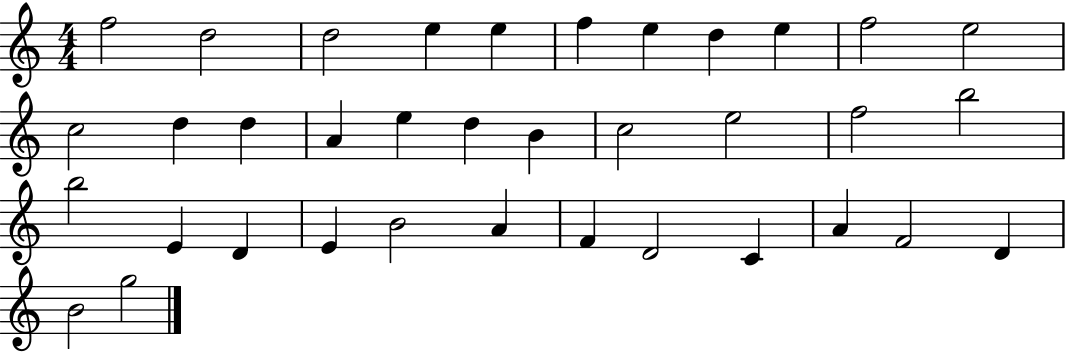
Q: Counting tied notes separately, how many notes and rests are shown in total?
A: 36